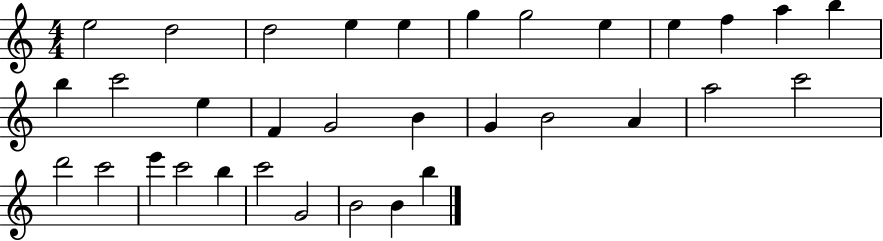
X:1
T:
M:4/4
L:1/8
K:C
e4 d4 | d4 e2 e2 | g2 g4 e2 | e2 f2 a2 b2 |
b2 c'4 e2 | F2 G4 B2 | G2 B4 A2 | a4 c'4 |
d'4 c'4 | e'2 c'4 b2 | c'4 G4 | B4 B2 b2 |]